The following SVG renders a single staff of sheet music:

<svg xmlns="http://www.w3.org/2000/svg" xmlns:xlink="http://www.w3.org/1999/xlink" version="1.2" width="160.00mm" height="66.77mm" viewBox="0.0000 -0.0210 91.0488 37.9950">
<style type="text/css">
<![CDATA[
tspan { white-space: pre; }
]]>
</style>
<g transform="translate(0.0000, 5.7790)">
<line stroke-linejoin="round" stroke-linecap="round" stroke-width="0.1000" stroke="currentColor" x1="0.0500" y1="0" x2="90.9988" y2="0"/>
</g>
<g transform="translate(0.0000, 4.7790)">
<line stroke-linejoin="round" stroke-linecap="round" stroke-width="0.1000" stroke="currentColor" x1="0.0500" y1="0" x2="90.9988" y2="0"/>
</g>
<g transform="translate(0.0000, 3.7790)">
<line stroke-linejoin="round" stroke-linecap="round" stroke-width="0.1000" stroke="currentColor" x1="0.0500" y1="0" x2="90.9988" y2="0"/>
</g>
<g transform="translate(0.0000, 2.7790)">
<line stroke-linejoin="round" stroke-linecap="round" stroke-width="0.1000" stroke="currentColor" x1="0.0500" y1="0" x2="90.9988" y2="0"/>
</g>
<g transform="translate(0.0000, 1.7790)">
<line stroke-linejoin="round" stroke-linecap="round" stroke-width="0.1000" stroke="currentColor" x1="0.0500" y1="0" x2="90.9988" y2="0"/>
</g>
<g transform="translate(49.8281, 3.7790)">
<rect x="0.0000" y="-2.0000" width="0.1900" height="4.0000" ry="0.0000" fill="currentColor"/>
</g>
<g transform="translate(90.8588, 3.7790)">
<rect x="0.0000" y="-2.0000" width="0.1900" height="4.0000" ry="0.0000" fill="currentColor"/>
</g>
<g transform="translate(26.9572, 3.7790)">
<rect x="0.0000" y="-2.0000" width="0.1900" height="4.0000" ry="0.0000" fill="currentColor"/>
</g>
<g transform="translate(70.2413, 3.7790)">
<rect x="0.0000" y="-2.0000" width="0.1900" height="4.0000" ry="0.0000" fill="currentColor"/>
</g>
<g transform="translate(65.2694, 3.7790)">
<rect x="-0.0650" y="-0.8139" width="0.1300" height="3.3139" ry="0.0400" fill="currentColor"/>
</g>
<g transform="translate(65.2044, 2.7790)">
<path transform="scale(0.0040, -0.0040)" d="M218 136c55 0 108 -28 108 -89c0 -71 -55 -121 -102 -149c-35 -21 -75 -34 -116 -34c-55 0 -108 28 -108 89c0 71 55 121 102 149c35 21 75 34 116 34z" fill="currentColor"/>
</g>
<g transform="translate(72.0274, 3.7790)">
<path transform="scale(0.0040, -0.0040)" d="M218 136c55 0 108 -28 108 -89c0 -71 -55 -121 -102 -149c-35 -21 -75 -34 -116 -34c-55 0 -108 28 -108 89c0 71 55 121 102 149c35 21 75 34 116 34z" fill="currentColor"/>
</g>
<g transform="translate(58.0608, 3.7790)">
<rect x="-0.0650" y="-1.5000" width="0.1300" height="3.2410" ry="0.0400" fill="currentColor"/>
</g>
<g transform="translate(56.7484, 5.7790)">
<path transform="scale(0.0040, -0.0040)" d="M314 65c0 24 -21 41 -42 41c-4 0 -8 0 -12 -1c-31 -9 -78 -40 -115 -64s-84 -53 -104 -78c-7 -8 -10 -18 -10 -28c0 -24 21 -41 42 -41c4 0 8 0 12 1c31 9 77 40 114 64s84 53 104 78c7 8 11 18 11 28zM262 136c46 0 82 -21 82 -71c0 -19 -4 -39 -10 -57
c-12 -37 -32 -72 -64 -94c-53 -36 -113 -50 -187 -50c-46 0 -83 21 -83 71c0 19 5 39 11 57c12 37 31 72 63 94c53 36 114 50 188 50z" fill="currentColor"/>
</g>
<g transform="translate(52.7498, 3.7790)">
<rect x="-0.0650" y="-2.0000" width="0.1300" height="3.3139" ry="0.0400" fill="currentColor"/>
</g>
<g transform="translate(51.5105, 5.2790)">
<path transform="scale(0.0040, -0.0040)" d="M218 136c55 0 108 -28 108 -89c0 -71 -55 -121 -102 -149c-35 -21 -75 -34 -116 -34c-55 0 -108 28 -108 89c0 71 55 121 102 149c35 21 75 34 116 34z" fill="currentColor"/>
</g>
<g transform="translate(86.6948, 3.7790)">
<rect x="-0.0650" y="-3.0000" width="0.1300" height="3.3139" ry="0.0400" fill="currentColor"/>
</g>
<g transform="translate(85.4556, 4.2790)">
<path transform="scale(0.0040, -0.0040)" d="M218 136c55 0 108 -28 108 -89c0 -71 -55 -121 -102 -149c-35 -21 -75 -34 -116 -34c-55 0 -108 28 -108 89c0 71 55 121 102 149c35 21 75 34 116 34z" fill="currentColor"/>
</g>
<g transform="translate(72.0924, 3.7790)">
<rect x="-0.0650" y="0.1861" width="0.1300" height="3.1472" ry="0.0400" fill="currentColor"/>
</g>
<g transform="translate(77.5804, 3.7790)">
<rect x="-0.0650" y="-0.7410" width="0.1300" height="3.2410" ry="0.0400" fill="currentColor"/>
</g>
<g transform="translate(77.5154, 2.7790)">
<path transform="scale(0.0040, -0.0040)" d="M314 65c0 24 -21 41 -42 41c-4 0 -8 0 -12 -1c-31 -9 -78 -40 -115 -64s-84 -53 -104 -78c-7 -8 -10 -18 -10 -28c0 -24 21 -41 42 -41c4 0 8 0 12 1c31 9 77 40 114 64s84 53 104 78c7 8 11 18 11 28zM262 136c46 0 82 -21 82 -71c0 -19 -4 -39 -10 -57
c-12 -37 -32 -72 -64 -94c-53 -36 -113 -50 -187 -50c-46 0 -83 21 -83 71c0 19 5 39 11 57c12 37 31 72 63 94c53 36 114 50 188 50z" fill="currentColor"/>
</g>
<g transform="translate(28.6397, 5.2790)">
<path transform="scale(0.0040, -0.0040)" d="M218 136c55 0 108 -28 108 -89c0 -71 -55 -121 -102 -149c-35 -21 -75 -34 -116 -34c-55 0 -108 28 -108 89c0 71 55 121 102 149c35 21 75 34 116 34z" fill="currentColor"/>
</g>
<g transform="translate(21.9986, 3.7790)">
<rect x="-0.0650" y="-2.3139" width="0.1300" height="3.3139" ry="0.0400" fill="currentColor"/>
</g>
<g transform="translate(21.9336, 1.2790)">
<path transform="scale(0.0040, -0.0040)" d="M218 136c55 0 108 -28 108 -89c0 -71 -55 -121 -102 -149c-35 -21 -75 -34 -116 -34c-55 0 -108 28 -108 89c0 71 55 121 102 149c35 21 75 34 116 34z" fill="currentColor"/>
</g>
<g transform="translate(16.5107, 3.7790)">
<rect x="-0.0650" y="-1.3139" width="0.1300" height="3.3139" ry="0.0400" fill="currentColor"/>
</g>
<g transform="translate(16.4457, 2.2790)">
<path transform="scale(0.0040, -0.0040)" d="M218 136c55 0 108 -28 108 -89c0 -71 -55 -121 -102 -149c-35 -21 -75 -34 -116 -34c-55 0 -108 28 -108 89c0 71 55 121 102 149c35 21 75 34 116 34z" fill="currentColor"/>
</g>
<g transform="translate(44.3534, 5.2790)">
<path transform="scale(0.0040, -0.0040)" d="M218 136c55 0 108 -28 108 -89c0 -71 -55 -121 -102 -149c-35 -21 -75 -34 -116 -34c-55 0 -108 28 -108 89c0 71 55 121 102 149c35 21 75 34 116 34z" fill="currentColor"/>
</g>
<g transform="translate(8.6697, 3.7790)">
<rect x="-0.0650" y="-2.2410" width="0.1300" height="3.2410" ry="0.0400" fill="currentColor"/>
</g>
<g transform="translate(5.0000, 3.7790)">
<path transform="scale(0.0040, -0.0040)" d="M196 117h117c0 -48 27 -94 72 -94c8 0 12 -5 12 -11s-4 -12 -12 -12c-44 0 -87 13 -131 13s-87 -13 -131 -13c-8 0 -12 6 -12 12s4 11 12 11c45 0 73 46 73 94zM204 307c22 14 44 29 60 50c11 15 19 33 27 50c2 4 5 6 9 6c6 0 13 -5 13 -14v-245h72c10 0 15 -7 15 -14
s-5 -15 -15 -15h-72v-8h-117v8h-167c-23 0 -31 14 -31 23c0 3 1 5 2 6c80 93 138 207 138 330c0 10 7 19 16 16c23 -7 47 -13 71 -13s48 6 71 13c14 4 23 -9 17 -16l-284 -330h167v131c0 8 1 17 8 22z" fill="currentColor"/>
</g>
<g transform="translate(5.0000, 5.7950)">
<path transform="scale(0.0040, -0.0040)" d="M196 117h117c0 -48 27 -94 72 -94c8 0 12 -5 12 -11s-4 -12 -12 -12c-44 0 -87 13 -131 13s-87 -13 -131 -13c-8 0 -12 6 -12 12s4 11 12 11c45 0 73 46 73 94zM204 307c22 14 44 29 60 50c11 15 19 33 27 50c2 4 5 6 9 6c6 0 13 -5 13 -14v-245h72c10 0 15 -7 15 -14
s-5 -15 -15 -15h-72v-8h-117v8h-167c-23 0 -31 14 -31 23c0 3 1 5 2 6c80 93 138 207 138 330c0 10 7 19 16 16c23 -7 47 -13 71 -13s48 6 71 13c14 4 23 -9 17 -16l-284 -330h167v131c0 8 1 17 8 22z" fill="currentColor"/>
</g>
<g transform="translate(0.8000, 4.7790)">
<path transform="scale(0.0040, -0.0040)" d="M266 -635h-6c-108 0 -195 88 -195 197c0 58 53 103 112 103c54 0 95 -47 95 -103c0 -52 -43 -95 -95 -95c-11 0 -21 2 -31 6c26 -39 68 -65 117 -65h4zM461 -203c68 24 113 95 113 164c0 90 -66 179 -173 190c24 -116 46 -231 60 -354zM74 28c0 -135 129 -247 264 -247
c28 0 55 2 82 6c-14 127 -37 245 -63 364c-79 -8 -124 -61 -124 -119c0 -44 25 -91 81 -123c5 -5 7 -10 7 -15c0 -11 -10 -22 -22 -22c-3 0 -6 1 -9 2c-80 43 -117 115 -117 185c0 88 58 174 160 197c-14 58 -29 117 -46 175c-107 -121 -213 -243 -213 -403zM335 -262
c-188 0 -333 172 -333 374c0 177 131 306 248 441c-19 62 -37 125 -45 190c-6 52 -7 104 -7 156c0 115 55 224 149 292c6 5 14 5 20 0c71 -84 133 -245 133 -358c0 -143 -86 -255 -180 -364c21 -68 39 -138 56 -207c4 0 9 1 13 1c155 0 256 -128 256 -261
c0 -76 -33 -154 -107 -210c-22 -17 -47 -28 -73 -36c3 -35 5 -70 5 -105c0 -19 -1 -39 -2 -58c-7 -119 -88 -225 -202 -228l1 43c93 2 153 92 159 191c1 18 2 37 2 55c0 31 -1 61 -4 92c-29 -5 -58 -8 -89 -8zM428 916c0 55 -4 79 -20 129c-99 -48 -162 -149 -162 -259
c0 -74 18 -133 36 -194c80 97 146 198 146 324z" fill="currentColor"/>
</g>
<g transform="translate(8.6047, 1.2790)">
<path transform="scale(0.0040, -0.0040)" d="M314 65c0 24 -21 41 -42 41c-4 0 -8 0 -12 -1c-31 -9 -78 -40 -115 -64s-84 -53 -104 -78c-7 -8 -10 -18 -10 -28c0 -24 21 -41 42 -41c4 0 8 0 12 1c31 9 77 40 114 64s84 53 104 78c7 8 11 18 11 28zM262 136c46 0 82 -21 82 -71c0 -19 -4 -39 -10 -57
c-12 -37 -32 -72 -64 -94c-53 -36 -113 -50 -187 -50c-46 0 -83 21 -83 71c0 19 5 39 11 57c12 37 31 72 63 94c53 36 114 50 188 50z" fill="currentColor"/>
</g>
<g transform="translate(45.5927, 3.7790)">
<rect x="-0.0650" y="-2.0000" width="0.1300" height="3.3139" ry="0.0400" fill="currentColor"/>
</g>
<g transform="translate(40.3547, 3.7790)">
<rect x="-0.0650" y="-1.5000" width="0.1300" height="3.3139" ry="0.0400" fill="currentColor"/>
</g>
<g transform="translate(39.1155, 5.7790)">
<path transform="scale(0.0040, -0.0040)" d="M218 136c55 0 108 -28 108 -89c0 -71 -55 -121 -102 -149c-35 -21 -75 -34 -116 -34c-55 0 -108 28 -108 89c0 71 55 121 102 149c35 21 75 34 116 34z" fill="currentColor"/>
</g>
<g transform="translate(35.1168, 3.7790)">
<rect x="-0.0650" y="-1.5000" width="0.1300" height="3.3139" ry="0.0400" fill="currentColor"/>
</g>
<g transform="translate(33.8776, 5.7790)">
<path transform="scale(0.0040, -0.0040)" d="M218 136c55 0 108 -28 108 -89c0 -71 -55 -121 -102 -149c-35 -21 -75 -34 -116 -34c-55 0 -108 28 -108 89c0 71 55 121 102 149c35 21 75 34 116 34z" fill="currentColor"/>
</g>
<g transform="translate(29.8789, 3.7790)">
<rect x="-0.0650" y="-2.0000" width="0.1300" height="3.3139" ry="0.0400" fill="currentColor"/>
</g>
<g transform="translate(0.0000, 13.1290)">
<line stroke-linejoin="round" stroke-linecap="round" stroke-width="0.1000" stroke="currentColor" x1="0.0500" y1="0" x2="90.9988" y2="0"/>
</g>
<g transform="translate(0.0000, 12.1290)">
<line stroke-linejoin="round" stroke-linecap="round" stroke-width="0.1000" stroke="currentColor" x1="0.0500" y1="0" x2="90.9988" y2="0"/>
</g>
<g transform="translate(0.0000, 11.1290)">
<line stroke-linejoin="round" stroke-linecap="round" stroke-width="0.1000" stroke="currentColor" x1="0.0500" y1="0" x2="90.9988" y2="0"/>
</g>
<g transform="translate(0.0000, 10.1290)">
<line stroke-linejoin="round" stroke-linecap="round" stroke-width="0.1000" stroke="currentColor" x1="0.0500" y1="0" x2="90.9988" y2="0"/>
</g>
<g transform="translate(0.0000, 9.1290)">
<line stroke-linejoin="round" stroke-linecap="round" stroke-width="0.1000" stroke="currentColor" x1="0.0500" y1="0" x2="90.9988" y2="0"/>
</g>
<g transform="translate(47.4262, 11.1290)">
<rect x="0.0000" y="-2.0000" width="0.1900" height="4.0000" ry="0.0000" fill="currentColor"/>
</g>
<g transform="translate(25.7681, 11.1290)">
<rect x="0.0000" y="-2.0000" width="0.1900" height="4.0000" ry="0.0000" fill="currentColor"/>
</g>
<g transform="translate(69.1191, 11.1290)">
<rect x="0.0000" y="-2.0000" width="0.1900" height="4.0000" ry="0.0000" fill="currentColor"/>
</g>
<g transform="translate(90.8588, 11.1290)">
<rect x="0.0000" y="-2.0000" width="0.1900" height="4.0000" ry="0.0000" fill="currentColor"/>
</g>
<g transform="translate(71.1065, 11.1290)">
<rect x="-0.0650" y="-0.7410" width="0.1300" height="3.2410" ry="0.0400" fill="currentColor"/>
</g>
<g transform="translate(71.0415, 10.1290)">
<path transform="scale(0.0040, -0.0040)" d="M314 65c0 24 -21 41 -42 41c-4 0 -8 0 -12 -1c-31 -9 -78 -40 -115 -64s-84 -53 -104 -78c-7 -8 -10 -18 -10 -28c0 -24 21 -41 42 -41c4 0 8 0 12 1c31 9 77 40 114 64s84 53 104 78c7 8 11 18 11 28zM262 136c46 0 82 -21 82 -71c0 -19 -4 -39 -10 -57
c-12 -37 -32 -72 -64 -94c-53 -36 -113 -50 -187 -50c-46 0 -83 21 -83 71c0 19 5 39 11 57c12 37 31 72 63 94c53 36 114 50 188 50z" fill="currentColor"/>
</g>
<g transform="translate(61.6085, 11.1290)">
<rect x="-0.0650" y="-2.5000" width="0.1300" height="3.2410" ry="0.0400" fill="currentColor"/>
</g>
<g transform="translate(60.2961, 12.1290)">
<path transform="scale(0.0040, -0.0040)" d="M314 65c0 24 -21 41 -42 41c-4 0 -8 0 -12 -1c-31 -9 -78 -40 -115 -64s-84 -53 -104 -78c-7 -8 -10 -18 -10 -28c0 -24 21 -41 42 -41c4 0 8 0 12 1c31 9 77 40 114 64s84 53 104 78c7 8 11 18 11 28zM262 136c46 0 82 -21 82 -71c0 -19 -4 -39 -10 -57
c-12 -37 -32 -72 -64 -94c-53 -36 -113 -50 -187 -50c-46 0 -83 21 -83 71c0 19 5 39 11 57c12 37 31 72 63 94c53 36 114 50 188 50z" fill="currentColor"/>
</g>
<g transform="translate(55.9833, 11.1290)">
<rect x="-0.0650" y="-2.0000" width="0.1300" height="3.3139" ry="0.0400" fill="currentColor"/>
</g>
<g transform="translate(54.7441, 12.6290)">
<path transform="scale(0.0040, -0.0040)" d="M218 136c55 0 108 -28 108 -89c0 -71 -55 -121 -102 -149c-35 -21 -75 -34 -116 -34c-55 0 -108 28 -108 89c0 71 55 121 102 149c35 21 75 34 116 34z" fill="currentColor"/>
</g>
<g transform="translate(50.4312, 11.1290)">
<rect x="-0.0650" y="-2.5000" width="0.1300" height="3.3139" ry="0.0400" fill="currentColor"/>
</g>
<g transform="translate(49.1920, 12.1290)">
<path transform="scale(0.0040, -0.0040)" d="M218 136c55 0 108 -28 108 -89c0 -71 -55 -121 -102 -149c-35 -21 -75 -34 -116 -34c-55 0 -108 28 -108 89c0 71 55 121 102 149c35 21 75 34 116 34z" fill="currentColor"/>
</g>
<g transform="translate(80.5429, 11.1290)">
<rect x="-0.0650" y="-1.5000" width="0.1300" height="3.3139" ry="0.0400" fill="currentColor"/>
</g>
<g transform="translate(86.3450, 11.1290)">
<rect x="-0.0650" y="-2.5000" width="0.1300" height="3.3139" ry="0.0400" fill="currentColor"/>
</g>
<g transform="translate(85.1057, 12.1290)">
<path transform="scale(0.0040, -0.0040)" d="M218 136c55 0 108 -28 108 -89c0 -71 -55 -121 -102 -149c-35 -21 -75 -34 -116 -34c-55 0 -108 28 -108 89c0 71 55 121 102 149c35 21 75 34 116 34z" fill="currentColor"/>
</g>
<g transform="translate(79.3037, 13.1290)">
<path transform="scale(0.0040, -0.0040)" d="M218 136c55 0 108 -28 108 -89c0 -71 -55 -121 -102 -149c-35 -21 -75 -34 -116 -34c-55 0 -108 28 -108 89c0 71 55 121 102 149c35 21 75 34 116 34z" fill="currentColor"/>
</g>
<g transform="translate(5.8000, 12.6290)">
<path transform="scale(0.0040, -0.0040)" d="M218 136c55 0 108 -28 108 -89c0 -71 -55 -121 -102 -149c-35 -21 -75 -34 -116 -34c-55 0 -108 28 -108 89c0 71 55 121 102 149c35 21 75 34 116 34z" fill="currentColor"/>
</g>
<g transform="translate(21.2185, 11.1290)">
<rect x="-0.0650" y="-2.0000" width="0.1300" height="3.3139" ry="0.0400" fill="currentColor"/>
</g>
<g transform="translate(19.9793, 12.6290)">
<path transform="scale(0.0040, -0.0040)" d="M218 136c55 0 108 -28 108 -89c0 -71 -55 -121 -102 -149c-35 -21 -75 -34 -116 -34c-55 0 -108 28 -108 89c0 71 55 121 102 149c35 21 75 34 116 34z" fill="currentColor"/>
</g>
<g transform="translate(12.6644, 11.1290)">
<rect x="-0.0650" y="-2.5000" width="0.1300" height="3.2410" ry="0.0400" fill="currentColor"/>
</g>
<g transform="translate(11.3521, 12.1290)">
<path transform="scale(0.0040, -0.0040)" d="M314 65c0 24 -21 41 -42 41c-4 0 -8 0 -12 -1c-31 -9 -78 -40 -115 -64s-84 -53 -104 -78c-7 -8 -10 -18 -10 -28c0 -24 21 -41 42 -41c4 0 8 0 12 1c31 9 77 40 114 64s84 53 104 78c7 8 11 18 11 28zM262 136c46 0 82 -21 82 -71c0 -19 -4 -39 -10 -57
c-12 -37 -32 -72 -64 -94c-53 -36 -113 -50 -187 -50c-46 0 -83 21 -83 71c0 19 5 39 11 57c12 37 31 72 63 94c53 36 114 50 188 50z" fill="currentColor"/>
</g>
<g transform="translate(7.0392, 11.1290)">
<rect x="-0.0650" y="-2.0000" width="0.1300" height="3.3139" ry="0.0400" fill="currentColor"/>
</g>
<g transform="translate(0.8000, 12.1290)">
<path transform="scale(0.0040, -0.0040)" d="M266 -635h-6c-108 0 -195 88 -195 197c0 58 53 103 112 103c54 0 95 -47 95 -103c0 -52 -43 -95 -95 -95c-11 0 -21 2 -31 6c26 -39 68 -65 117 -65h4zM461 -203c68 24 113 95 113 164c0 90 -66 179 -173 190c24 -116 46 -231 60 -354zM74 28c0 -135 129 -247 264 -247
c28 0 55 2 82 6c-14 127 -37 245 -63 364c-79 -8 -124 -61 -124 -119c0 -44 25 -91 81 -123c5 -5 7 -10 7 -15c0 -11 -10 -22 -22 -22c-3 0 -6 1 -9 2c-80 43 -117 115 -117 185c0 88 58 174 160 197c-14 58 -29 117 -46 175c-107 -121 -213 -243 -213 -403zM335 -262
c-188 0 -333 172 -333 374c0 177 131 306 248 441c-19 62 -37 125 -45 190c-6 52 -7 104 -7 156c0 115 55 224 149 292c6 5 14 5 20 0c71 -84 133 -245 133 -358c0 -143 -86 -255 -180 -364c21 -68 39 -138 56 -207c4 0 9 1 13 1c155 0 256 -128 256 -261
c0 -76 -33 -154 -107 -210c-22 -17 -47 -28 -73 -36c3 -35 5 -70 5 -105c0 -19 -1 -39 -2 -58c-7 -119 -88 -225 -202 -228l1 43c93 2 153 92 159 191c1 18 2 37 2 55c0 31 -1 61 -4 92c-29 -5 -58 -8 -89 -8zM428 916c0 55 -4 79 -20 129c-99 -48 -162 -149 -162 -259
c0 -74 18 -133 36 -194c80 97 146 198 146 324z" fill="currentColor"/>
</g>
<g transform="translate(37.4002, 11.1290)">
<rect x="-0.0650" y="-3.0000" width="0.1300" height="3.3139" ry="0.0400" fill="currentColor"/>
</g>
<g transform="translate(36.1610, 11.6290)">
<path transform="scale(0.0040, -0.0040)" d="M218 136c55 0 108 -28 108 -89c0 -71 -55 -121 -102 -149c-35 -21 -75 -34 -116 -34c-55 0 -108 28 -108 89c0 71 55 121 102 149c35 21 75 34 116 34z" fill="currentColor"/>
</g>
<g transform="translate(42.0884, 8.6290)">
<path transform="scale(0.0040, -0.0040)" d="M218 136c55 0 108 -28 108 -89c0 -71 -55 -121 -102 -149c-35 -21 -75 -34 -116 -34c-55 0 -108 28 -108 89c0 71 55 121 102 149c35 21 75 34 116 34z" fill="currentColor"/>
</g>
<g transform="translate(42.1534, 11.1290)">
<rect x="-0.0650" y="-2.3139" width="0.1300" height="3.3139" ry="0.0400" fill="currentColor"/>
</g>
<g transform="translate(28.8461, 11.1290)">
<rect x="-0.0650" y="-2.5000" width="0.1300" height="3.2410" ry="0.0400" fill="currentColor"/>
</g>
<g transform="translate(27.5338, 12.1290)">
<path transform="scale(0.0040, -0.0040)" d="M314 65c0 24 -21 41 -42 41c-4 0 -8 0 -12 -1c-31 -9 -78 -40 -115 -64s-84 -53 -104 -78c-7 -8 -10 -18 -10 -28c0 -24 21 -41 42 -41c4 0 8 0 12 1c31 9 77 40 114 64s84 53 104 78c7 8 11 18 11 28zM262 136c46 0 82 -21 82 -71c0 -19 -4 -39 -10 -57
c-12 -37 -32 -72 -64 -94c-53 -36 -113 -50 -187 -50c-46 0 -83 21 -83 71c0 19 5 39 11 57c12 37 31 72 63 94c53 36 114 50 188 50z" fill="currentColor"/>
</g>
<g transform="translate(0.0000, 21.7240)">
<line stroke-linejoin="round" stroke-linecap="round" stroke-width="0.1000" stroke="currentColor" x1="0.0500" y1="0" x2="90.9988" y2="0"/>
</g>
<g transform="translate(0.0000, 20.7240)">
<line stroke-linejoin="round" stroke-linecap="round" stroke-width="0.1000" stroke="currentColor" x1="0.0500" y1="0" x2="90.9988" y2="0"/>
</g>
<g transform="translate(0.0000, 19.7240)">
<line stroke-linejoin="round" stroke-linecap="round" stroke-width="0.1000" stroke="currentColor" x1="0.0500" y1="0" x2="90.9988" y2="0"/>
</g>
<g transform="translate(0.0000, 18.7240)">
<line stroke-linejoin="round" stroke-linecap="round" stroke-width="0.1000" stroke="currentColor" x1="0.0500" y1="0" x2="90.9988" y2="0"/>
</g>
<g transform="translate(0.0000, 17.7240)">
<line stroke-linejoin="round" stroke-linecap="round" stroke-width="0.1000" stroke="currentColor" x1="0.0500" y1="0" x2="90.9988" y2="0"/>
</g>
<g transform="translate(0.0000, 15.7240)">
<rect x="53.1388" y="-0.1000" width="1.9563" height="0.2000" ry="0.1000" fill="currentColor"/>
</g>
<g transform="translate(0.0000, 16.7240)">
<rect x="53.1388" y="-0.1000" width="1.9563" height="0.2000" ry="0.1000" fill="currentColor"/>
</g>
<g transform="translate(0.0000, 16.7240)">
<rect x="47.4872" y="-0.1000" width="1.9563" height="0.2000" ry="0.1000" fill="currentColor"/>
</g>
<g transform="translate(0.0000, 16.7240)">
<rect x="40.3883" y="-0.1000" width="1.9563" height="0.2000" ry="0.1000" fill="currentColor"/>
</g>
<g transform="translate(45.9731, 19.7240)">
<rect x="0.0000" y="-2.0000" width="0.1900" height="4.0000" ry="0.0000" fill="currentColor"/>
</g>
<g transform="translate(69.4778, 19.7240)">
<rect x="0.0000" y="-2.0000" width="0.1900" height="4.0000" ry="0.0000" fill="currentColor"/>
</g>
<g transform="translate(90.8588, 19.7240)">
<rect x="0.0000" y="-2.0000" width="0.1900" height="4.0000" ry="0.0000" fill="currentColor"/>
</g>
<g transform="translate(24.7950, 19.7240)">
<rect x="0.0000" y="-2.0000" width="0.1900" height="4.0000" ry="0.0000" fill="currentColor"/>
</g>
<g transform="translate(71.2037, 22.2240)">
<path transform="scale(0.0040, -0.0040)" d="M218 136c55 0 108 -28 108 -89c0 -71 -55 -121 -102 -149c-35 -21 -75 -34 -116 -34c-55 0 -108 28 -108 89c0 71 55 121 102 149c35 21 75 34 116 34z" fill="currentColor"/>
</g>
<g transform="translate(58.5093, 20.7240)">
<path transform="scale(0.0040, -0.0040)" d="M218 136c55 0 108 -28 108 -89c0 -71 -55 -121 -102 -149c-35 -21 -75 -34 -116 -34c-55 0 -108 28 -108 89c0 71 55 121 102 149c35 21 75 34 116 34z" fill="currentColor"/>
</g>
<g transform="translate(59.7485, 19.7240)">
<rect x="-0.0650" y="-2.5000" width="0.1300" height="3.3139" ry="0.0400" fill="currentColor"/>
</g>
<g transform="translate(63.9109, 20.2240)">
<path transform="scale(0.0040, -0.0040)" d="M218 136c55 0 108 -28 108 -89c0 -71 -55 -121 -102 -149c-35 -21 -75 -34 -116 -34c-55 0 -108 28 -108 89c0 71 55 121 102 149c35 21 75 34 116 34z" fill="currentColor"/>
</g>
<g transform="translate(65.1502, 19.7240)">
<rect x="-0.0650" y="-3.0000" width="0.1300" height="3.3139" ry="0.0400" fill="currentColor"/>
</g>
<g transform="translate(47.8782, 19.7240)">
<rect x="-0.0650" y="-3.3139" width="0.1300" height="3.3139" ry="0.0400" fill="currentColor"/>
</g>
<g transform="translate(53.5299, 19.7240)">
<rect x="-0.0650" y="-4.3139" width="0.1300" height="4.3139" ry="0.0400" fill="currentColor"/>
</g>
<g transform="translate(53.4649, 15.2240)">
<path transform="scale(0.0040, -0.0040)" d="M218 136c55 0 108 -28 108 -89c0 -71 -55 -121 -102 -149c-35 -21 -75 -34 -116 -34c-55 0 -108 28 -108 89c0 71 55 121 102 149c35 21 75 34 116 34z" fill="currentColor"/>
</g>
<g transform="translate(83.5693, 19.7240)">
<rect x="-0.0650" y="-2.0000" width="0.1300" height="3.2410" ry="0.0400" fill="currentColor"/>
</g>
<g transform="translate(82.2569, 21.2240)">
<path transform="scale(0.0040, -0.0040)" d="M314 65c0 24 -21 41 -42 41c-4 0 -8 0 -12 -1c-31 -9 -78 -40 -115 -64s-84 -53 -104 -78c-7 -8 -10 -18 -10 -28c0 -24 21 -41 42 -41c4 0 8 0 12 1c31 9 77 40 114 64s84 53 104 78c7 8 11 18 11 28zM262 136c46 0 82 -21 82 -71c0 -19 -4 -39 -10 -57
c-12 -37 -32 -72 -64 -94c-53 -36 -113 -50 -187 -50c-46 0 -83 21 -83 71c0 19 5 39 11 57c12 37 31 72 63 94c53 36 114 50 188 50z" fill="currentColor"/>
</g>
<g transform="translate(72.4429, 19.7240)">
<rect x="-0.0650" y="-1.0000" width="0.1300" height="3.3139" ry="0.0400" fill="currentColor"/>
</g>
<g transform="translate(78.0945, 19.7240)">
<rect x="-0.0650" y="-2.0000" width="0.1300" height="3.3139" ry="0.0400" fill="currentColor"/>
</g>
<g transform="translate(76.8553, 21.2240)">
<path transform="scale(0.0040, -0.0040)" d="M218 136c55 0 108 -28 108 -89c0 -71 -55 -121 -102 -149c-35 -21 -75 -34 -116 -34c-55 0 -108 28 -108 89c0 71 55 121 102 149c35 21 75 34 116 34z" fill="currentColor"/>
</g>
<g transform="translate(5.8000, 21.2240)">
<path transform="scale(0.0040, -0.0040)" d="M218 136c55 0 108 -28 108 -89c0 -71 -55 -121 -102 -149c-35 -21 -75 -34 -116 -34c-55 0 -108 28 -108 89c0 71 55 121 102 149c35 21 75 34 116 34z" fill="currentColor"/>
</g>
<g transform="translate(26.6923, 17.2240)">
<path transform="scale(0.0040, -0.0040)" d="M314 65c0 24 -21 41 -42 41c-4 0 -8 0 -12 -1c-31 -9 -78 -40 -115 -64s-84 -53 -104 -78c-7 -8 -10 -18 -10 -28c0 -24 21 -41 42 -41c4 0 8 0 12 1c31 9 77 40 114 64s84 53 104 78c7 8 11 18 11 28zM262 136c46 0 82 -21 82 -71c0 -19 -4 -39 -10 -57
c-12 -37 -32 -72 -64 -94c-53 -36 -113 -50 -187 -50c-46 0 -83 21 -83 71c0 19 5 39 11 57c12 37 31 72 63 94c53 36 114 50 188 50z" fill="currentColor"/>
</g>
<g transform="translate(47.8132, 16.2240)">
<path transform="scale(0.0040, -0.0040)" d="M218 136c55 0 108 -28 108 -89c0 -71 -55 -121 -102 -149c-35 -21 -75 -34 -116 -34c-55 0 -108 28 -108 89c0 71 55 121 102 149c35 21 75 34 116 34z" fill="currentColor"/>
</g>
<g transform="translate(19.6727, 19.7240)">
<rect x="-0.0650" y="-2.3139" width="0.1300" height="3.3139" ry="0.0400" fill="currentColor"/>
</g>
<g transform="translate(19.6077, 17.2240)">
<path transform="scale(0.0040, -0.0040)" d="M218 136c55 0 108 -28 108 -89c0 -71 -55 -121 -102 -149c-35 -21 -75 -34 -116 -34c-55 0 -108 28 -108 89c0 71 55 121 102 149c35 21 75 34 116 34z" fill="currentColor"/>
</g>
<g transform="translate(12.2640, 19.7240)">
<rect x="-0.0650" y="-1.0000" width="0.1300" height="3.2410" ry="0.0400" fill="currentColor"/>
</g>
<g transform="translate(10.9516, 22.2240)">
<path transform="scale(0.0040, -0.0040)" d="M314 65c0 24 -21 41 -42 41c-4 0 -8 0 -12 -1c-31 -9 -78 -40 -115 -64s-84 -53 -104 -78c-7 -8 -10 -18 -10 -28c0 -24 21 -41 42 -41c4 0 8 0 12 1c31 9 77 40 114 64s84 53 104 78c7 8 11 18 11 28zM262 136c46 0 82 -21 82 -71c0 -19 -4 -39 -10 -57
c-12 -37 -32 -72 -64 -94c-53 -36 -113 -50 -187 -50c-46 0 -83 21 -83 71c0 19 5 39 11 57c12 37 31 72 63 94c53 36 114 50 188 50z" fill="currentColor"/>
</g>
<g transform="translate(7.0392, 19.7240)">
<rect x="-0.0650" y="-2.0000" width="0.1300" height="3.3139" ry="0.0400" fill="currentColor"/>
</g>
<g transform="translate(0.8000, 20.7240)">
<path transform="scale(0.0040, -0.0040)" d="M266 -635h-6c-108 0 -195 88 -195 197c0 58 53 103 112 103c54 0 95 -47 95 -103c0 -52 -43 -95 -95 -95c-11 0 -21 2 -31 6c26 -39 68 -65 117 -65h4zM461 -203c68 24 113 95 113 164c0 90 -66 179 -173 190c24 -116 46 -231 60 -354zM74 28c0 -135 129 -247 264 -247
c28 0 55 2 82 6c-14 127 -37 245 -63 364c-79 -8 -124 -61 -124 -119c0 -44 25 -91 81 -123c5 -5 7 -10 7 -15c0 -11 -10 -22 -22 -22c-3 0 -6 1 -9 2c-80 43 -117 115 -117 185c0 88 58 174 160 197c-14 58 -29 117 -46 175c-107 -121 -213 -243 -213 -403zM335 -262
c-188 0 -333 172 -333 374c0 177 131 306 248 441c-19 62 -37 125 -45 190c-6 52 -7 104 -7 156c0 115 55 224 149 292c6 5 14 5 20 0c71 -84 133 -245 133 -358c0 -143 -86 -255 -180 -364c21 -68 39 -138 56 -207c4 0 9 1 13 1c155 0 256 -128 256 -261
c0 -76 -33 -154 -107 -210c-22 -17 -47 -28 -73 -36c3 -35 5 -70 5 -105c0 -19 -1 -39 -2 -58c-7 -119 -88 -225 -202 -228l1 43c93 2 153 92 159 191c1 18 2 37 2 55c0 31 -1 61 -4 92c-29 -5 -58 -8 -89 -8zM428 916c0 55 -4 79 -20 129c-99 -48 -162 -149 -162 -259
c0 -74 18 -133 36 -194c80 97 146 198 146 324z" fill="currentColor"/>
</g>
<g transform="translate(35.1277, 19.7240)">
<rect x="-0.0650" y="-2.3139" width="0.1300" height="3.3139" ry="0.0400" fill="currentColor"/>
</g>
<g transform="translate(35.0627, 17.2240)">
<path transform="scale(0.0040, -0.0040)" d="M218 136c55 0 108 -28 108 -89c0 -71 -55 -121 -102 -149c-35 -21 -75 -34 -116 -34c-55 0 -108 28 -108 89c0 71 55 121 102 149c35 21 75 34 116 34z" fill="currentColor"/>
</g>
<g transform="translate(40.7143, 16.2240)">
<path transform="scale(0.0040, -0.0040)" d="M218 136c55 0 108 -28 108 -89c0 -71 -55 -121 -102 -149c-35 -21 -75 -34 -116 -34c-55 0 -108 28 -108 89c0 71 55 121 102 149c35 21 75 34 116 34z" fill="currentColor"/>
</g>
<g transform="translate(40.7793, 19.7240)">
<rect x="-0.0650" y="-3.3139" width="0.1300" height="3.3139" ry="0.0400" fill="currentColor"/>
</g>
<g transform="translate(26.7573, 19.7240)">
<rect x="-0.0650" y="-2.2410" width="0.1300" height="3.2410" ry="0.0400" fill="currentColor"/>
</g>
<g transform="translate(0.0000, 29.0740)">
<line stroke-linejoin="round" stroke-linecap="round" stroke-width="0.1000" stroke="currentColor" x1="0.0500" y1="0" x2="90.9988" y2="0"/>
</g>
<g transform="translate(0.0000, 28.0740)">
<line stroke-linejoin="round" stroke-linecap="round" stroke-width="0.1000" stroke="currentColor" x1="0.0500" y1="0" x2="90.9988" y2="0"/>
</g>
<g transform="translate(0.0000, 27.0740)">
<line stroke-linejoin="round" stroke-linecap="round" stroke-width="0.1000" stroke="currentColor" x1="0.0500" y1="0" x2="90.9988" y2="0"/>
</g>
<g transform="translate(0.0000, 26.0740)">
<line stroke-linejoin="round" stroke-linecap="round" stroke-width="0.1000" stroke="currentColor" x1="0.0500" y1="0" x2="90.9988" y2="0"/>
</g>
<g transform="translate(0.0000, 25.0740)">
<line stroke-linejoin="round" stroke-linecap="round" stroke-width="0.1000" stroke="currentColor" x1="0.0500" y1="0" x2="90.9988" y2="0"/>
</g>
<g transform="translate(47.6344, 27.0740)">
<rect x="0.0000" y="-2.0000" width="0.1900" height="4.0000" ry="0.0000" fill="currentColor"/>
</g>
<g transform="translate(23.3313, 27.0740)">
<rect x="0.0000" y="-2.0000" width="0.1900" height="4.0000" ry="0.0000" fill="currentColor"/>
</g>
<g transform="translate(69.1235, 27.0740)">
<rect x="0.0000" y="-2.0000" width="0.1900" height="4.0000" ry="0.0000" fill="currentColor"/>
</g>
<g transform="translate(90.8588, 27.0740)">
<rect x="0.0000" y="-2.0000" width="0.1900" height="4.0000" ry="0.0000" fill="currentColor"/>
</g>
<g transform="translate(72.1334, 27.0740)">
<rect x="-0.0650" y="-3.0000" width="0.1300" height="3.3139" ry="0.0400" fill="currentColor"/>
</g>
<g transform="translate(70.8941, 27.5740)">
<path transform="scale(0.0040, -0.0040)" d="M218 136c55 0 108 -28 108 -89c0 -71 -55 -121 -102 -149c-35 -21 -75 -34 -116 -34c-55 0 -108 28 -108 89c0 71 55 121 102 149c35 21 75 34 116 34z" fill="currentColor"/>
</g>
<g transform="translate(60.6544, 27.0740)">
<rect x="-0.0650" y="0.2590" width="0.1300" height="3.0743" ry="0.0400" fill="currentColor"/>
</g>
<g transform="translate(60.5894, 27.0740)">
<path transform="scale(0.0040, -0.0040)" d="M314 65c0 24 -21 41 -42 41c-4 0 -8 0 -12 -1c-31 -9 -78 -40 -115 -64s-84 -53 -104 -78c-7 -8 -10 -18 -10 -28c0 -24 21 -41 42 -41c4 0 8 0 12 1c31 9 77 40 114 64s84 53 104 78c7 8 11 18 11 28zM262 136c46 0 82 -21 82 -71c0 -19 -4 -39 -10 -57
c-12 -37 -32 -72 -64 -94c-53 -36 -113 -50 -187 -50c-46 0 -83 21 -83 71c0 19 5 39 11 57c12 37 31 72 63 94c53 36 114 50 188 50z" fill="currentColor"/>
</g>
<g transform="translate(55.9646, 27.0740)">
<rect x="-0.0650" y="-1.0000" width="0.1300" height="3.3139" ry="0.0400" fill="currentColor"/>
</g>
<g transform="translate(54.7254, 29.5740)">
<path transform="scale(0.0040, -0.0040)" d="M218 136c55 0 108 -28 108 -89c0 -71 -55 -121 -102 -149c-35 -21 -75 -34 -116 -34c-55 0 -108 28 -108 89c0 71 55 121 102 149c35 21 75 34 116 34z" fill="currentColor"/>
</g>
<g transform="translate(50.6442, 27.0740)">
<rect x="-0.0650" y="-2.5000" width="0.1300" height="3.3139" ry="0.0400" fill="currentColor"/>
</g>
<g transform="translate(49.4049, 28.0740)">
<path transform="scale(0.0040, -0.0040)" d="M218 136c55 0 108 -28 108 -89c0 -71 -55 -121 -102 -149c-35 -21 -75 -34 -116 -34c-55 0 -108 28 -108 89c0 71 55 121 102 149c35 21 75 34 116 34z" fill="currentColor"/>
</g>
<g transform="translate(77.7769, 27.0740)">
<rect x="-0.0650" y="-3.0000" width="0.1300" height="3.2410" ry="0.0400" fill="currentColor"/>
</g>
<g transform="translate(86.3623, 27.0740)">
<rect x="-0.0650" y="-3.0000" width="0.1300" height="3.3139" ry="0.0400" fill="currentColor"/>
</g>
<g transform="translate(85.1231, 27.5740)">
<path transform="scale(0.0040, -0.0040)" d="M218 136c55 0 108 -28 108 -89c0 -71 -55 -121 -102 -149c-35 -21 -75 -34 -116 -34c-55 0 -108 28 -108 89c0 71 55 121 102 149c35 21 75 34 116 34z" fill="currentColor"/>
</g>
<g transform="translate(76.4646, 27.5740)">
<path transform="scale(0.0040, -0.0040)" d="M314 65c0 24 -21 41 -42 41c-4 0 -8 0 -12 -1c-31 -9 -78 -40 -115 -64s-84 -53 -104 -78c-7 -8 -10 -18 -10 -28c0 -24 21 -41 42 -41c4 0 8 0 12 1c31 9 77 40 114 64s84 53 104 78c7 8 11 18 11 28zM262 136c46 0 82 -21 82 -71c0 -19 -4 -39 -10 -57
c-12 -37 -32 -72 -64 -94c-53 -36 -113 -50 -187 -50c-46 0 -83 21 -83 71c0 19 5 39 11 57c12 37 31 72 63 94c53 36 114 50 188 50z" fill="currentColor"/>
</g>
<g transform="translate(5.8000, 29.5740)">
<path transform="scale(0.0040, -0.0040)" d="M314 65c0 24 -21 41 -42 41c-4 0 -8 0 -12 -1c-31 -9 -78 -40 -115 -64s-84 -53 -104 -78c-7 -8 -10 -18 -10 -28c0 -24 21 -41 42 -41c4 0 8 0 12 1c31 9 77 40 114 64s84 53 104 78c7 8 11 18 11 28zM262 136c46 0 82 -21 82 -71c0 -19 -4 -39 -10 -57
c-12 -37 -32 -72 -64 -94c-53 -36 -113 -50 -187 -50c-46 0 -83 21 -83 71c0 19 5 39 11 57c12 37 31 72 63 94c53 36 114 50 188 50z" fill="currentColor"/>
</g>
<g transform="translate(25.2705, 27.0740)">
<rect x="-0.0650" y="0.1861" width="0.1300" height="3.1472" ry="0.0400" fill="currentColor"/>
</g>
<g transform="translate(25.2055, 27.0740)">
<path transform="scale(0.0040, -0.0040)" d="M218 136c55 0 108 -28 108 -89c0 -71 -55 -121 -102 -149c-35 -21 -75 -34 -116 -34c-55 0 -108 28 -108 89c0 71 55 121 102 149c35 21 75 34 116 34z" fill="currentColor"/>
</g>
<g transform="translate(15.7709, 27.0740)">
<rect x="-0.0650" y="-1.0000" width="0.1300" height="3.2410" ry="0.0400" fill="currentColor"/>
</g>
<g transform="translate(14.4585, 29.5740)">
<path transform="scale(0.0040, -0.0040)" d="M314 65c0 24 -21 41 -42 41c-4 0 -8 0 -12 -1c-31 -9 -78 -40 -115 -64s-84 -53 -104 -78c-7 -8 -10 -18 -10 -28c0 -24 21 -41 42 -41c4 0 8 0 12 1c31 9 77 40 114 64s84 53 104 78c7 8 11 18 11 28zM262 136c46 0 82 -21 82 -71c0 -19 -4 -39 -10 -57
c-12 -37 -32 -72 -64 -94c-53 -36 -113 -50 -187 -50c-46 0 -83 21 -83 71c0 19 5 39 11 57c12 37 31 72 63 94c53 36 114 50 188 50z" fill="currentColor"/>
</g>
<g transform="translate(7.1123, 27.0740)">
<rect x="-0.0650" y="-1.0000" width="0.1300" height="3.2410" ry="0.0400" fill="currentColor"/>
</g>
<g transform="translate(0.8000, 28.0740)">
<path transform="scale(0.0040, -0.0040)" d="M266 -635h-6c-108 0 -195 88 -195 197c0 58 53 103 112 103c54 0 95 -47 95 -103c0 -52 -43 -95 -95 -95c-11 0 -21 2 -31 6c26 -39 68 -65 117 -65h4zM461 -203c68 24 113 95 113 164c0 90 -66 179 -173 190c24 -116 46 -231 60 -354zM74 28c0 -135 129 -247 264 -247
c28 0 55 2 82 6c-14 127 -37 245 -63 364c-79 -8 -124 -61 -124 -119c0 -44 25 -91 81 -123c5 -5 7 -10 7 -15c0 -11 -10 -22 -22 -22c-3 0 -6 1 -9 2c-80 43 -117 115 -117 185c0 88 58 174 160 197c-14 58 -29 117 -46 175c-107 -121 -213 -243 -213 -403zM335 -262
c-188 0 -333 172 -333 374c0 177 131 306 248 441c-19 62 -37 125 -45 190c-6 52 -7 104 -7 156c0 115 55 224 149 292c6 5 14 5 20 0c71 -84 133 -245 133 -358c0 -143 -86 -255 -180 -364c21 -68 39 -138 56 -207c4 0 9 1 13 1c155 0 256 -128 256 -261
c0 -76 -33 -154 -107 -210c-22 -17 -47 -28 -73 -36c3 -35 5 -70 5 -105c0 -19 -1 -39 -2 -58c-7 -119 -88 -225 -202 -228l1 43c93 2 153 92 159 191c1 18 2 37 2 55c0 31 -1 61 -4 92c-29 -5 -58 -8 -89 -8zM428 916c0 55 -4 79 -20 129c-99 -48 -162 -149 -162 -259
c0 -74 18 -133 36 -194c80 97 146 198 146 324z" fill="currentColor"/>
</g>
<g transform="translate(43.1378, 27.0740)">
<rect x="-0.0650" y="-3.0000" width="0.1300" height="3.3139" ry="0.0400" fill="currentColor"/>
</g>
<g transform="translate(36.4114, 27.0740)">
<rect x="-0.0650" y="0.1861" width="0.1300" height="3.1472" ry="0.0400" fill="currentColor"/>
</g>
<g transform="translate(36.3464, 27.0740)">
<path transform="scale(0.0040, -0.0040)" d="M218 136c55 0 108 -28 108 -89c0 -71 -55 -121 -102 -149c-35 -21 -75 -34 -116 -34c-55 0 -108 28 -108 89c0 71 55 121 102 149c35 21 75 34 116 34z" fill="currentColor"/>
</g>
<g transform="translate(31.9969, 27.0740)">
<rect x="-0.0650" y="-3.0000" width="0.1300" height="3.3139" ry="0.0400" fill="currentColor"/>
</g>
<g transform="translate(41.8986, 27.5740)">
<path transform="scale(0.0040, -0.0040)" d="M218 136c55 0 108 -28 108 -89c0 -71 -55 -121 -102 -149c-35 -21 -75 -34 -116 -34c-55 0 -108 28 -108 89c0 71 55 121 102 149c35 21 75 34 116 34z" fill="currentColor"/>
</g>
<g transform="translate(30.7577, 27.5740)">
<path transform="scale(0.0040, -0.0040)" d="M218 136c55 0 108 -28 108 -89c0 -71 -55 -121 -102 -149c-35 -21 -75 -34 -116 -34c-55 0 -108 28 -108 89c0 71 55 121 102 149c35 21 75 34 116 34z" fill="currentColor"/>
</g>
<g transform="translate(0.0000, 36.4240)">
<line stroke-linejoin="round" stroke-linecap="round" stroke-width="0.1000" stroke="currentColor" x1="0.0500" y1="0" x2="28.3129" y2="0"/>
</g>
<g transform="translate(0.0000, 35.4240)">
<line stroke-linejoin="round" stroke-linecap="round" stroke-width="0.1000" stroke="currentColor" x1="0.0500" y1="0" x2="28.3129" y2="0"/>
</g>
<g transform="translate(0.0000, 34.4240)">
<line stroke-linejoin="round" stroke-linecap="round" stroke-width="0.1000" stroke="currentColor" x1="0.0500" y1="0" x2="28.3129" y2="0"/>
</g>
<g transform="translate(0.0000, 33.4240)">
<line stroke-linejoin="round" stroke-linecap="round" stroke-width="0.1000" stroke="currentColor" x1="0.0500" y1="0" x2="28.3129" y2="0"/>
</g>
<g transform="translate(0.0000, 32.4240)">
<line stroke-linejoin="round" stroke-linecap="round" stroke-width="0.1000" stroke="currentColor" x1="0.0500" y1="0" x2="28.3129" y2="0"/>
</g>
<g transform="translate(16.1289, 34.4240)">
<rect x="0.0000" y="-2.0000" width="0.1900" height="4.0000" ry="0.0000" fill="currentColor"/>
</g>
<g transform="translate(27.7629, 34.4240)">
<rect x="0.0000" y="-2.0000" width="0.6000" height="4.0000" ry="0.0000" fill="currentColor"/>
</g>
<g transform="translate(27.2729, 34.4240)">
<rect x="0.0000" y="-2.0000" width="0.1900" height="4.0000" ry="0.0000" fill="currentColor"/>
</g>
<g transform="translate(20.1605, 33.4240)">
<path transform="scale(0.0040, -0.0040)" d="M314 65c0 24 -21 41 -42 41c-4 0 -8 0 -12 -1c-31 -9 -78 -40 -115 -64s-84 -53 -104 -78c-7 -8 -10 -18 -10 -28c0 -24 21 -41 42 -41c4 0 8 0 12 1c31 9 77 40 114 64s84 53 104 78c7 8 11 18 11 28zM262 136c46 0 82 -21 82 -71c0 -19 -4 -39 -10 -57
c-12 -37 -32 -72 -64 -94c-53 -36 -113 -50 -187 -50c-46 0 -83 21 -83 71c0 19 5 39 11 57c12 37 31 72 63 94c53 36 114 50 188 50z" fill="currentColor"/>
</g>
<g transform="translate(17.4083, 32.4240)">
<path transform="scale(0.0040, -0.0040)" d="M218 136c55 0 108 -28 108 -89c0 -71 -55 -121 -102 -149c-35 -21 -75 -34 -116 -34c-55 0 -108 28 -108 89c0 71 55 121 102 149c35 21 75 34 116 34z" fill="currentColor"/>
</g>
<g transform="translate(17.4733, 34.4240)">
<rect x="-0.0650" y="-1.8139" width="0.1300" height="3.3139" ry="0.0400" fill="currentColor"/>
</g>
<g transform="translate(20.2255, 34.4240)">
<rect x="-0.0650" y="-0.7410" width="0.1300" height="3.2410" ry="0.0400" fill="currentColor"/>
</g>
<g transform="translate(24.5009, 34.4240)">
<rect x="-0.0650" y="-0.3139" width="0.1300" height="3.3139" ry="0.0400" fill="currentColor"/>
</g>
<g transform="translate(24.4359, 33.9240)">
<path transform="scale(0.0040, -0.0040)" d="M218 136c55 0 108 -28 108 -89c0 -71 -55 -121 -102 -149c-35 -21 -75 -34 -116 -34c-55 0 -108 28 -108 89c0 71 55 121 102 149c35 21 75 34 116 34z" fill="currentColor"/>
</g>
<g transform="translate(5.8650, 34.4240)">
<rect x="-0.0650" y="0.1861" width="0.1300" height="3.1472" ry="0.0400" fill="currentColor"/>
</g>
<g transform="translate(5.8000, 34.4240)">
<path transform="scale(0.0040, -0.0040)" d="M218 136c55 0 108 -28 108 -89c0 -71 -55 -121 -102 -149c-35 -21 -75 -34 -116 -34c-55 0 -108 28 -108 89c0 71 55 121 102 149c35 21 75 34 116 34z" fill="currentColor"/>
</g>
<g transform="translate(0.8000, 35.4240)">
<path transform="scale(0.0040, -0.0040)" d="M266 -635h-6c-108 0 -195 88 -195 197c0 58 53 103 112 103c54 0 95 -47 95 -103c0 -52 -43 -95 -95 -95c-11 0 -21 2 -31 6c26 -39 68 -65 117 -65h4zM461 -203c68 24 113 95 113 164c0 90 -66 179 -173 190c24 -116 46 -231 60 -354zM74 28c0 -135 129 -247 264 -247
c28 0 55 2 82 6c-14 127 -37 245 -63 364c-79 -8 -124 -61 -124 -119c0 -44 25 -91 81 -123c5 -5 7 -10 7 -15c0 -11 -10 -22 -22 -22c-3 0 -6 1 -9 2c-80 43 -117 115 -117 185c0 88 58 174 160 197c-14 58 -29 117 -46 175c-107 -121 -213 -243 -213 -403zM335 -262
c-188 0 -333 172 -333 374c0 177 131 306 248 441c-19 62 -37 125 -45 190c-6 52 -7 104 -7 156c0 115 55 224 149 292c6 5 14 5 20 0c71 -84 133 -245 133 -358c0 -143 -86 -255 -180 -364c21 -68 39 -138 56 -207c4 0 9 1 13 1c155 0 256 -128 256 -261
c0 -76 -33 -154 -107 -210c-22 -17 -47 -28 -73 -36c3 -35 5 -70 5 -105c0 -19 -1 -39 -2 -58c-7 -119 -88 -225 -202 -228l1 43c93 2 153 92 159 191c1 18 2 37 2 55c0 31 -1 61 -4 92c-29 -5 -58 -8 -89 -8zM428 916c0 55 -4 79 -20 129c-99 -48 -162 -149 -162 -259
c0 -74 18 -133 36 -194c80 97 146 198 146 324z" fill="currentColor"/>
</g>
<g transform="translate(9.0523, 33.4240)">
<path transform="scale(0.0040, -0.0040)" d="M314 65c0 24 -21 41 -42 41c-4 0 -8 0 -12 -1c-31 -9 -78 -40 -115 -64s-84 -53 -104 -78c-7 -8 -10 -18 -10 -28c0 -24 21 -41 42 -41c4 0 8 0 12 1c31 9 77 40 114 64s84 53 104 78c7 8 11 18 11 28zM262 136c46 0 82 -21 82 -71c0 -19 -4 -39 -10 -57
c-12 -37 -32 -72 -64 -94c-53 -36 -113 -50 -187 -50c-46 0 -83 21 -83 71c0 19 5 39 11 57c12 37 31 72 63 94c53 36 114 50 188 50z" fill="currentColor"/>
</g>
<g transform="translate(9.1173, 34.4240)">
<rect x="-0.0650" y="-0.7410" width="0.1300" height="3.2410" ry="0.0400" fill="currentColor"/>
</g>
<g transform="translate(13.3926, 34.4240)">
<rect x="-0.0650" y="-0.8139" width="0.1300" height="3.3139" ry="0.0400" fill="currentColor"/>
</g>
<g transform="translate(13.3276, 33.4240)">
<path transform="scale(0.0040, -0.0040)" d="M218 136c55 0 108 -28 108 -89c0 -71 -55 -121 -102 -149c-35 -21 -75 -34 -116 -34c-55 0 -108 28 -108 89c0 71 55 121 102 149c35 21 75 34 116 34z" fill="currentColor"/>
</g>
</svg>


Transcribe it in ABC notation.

X:1
T:
M:4/4
L:1/8
K:C
g4 e2 g2 | F2 E2 E2 F2 | F2 E4 d2 | B2 d4 A2 |
F2 G4 F2 | G4 A2 g2 | G2 F2 G4 | d4 E2 G2 |
F2 D4 g2 | g4 g2 b2 | b2 d'2 G2 A2 | D2 F2 F4 |
D4 D4 | B2 A2 B2 A2 | G2 D2 B4 | A2 A4 A2 |
B2 d4 d2 | f2 d4 c2 |]